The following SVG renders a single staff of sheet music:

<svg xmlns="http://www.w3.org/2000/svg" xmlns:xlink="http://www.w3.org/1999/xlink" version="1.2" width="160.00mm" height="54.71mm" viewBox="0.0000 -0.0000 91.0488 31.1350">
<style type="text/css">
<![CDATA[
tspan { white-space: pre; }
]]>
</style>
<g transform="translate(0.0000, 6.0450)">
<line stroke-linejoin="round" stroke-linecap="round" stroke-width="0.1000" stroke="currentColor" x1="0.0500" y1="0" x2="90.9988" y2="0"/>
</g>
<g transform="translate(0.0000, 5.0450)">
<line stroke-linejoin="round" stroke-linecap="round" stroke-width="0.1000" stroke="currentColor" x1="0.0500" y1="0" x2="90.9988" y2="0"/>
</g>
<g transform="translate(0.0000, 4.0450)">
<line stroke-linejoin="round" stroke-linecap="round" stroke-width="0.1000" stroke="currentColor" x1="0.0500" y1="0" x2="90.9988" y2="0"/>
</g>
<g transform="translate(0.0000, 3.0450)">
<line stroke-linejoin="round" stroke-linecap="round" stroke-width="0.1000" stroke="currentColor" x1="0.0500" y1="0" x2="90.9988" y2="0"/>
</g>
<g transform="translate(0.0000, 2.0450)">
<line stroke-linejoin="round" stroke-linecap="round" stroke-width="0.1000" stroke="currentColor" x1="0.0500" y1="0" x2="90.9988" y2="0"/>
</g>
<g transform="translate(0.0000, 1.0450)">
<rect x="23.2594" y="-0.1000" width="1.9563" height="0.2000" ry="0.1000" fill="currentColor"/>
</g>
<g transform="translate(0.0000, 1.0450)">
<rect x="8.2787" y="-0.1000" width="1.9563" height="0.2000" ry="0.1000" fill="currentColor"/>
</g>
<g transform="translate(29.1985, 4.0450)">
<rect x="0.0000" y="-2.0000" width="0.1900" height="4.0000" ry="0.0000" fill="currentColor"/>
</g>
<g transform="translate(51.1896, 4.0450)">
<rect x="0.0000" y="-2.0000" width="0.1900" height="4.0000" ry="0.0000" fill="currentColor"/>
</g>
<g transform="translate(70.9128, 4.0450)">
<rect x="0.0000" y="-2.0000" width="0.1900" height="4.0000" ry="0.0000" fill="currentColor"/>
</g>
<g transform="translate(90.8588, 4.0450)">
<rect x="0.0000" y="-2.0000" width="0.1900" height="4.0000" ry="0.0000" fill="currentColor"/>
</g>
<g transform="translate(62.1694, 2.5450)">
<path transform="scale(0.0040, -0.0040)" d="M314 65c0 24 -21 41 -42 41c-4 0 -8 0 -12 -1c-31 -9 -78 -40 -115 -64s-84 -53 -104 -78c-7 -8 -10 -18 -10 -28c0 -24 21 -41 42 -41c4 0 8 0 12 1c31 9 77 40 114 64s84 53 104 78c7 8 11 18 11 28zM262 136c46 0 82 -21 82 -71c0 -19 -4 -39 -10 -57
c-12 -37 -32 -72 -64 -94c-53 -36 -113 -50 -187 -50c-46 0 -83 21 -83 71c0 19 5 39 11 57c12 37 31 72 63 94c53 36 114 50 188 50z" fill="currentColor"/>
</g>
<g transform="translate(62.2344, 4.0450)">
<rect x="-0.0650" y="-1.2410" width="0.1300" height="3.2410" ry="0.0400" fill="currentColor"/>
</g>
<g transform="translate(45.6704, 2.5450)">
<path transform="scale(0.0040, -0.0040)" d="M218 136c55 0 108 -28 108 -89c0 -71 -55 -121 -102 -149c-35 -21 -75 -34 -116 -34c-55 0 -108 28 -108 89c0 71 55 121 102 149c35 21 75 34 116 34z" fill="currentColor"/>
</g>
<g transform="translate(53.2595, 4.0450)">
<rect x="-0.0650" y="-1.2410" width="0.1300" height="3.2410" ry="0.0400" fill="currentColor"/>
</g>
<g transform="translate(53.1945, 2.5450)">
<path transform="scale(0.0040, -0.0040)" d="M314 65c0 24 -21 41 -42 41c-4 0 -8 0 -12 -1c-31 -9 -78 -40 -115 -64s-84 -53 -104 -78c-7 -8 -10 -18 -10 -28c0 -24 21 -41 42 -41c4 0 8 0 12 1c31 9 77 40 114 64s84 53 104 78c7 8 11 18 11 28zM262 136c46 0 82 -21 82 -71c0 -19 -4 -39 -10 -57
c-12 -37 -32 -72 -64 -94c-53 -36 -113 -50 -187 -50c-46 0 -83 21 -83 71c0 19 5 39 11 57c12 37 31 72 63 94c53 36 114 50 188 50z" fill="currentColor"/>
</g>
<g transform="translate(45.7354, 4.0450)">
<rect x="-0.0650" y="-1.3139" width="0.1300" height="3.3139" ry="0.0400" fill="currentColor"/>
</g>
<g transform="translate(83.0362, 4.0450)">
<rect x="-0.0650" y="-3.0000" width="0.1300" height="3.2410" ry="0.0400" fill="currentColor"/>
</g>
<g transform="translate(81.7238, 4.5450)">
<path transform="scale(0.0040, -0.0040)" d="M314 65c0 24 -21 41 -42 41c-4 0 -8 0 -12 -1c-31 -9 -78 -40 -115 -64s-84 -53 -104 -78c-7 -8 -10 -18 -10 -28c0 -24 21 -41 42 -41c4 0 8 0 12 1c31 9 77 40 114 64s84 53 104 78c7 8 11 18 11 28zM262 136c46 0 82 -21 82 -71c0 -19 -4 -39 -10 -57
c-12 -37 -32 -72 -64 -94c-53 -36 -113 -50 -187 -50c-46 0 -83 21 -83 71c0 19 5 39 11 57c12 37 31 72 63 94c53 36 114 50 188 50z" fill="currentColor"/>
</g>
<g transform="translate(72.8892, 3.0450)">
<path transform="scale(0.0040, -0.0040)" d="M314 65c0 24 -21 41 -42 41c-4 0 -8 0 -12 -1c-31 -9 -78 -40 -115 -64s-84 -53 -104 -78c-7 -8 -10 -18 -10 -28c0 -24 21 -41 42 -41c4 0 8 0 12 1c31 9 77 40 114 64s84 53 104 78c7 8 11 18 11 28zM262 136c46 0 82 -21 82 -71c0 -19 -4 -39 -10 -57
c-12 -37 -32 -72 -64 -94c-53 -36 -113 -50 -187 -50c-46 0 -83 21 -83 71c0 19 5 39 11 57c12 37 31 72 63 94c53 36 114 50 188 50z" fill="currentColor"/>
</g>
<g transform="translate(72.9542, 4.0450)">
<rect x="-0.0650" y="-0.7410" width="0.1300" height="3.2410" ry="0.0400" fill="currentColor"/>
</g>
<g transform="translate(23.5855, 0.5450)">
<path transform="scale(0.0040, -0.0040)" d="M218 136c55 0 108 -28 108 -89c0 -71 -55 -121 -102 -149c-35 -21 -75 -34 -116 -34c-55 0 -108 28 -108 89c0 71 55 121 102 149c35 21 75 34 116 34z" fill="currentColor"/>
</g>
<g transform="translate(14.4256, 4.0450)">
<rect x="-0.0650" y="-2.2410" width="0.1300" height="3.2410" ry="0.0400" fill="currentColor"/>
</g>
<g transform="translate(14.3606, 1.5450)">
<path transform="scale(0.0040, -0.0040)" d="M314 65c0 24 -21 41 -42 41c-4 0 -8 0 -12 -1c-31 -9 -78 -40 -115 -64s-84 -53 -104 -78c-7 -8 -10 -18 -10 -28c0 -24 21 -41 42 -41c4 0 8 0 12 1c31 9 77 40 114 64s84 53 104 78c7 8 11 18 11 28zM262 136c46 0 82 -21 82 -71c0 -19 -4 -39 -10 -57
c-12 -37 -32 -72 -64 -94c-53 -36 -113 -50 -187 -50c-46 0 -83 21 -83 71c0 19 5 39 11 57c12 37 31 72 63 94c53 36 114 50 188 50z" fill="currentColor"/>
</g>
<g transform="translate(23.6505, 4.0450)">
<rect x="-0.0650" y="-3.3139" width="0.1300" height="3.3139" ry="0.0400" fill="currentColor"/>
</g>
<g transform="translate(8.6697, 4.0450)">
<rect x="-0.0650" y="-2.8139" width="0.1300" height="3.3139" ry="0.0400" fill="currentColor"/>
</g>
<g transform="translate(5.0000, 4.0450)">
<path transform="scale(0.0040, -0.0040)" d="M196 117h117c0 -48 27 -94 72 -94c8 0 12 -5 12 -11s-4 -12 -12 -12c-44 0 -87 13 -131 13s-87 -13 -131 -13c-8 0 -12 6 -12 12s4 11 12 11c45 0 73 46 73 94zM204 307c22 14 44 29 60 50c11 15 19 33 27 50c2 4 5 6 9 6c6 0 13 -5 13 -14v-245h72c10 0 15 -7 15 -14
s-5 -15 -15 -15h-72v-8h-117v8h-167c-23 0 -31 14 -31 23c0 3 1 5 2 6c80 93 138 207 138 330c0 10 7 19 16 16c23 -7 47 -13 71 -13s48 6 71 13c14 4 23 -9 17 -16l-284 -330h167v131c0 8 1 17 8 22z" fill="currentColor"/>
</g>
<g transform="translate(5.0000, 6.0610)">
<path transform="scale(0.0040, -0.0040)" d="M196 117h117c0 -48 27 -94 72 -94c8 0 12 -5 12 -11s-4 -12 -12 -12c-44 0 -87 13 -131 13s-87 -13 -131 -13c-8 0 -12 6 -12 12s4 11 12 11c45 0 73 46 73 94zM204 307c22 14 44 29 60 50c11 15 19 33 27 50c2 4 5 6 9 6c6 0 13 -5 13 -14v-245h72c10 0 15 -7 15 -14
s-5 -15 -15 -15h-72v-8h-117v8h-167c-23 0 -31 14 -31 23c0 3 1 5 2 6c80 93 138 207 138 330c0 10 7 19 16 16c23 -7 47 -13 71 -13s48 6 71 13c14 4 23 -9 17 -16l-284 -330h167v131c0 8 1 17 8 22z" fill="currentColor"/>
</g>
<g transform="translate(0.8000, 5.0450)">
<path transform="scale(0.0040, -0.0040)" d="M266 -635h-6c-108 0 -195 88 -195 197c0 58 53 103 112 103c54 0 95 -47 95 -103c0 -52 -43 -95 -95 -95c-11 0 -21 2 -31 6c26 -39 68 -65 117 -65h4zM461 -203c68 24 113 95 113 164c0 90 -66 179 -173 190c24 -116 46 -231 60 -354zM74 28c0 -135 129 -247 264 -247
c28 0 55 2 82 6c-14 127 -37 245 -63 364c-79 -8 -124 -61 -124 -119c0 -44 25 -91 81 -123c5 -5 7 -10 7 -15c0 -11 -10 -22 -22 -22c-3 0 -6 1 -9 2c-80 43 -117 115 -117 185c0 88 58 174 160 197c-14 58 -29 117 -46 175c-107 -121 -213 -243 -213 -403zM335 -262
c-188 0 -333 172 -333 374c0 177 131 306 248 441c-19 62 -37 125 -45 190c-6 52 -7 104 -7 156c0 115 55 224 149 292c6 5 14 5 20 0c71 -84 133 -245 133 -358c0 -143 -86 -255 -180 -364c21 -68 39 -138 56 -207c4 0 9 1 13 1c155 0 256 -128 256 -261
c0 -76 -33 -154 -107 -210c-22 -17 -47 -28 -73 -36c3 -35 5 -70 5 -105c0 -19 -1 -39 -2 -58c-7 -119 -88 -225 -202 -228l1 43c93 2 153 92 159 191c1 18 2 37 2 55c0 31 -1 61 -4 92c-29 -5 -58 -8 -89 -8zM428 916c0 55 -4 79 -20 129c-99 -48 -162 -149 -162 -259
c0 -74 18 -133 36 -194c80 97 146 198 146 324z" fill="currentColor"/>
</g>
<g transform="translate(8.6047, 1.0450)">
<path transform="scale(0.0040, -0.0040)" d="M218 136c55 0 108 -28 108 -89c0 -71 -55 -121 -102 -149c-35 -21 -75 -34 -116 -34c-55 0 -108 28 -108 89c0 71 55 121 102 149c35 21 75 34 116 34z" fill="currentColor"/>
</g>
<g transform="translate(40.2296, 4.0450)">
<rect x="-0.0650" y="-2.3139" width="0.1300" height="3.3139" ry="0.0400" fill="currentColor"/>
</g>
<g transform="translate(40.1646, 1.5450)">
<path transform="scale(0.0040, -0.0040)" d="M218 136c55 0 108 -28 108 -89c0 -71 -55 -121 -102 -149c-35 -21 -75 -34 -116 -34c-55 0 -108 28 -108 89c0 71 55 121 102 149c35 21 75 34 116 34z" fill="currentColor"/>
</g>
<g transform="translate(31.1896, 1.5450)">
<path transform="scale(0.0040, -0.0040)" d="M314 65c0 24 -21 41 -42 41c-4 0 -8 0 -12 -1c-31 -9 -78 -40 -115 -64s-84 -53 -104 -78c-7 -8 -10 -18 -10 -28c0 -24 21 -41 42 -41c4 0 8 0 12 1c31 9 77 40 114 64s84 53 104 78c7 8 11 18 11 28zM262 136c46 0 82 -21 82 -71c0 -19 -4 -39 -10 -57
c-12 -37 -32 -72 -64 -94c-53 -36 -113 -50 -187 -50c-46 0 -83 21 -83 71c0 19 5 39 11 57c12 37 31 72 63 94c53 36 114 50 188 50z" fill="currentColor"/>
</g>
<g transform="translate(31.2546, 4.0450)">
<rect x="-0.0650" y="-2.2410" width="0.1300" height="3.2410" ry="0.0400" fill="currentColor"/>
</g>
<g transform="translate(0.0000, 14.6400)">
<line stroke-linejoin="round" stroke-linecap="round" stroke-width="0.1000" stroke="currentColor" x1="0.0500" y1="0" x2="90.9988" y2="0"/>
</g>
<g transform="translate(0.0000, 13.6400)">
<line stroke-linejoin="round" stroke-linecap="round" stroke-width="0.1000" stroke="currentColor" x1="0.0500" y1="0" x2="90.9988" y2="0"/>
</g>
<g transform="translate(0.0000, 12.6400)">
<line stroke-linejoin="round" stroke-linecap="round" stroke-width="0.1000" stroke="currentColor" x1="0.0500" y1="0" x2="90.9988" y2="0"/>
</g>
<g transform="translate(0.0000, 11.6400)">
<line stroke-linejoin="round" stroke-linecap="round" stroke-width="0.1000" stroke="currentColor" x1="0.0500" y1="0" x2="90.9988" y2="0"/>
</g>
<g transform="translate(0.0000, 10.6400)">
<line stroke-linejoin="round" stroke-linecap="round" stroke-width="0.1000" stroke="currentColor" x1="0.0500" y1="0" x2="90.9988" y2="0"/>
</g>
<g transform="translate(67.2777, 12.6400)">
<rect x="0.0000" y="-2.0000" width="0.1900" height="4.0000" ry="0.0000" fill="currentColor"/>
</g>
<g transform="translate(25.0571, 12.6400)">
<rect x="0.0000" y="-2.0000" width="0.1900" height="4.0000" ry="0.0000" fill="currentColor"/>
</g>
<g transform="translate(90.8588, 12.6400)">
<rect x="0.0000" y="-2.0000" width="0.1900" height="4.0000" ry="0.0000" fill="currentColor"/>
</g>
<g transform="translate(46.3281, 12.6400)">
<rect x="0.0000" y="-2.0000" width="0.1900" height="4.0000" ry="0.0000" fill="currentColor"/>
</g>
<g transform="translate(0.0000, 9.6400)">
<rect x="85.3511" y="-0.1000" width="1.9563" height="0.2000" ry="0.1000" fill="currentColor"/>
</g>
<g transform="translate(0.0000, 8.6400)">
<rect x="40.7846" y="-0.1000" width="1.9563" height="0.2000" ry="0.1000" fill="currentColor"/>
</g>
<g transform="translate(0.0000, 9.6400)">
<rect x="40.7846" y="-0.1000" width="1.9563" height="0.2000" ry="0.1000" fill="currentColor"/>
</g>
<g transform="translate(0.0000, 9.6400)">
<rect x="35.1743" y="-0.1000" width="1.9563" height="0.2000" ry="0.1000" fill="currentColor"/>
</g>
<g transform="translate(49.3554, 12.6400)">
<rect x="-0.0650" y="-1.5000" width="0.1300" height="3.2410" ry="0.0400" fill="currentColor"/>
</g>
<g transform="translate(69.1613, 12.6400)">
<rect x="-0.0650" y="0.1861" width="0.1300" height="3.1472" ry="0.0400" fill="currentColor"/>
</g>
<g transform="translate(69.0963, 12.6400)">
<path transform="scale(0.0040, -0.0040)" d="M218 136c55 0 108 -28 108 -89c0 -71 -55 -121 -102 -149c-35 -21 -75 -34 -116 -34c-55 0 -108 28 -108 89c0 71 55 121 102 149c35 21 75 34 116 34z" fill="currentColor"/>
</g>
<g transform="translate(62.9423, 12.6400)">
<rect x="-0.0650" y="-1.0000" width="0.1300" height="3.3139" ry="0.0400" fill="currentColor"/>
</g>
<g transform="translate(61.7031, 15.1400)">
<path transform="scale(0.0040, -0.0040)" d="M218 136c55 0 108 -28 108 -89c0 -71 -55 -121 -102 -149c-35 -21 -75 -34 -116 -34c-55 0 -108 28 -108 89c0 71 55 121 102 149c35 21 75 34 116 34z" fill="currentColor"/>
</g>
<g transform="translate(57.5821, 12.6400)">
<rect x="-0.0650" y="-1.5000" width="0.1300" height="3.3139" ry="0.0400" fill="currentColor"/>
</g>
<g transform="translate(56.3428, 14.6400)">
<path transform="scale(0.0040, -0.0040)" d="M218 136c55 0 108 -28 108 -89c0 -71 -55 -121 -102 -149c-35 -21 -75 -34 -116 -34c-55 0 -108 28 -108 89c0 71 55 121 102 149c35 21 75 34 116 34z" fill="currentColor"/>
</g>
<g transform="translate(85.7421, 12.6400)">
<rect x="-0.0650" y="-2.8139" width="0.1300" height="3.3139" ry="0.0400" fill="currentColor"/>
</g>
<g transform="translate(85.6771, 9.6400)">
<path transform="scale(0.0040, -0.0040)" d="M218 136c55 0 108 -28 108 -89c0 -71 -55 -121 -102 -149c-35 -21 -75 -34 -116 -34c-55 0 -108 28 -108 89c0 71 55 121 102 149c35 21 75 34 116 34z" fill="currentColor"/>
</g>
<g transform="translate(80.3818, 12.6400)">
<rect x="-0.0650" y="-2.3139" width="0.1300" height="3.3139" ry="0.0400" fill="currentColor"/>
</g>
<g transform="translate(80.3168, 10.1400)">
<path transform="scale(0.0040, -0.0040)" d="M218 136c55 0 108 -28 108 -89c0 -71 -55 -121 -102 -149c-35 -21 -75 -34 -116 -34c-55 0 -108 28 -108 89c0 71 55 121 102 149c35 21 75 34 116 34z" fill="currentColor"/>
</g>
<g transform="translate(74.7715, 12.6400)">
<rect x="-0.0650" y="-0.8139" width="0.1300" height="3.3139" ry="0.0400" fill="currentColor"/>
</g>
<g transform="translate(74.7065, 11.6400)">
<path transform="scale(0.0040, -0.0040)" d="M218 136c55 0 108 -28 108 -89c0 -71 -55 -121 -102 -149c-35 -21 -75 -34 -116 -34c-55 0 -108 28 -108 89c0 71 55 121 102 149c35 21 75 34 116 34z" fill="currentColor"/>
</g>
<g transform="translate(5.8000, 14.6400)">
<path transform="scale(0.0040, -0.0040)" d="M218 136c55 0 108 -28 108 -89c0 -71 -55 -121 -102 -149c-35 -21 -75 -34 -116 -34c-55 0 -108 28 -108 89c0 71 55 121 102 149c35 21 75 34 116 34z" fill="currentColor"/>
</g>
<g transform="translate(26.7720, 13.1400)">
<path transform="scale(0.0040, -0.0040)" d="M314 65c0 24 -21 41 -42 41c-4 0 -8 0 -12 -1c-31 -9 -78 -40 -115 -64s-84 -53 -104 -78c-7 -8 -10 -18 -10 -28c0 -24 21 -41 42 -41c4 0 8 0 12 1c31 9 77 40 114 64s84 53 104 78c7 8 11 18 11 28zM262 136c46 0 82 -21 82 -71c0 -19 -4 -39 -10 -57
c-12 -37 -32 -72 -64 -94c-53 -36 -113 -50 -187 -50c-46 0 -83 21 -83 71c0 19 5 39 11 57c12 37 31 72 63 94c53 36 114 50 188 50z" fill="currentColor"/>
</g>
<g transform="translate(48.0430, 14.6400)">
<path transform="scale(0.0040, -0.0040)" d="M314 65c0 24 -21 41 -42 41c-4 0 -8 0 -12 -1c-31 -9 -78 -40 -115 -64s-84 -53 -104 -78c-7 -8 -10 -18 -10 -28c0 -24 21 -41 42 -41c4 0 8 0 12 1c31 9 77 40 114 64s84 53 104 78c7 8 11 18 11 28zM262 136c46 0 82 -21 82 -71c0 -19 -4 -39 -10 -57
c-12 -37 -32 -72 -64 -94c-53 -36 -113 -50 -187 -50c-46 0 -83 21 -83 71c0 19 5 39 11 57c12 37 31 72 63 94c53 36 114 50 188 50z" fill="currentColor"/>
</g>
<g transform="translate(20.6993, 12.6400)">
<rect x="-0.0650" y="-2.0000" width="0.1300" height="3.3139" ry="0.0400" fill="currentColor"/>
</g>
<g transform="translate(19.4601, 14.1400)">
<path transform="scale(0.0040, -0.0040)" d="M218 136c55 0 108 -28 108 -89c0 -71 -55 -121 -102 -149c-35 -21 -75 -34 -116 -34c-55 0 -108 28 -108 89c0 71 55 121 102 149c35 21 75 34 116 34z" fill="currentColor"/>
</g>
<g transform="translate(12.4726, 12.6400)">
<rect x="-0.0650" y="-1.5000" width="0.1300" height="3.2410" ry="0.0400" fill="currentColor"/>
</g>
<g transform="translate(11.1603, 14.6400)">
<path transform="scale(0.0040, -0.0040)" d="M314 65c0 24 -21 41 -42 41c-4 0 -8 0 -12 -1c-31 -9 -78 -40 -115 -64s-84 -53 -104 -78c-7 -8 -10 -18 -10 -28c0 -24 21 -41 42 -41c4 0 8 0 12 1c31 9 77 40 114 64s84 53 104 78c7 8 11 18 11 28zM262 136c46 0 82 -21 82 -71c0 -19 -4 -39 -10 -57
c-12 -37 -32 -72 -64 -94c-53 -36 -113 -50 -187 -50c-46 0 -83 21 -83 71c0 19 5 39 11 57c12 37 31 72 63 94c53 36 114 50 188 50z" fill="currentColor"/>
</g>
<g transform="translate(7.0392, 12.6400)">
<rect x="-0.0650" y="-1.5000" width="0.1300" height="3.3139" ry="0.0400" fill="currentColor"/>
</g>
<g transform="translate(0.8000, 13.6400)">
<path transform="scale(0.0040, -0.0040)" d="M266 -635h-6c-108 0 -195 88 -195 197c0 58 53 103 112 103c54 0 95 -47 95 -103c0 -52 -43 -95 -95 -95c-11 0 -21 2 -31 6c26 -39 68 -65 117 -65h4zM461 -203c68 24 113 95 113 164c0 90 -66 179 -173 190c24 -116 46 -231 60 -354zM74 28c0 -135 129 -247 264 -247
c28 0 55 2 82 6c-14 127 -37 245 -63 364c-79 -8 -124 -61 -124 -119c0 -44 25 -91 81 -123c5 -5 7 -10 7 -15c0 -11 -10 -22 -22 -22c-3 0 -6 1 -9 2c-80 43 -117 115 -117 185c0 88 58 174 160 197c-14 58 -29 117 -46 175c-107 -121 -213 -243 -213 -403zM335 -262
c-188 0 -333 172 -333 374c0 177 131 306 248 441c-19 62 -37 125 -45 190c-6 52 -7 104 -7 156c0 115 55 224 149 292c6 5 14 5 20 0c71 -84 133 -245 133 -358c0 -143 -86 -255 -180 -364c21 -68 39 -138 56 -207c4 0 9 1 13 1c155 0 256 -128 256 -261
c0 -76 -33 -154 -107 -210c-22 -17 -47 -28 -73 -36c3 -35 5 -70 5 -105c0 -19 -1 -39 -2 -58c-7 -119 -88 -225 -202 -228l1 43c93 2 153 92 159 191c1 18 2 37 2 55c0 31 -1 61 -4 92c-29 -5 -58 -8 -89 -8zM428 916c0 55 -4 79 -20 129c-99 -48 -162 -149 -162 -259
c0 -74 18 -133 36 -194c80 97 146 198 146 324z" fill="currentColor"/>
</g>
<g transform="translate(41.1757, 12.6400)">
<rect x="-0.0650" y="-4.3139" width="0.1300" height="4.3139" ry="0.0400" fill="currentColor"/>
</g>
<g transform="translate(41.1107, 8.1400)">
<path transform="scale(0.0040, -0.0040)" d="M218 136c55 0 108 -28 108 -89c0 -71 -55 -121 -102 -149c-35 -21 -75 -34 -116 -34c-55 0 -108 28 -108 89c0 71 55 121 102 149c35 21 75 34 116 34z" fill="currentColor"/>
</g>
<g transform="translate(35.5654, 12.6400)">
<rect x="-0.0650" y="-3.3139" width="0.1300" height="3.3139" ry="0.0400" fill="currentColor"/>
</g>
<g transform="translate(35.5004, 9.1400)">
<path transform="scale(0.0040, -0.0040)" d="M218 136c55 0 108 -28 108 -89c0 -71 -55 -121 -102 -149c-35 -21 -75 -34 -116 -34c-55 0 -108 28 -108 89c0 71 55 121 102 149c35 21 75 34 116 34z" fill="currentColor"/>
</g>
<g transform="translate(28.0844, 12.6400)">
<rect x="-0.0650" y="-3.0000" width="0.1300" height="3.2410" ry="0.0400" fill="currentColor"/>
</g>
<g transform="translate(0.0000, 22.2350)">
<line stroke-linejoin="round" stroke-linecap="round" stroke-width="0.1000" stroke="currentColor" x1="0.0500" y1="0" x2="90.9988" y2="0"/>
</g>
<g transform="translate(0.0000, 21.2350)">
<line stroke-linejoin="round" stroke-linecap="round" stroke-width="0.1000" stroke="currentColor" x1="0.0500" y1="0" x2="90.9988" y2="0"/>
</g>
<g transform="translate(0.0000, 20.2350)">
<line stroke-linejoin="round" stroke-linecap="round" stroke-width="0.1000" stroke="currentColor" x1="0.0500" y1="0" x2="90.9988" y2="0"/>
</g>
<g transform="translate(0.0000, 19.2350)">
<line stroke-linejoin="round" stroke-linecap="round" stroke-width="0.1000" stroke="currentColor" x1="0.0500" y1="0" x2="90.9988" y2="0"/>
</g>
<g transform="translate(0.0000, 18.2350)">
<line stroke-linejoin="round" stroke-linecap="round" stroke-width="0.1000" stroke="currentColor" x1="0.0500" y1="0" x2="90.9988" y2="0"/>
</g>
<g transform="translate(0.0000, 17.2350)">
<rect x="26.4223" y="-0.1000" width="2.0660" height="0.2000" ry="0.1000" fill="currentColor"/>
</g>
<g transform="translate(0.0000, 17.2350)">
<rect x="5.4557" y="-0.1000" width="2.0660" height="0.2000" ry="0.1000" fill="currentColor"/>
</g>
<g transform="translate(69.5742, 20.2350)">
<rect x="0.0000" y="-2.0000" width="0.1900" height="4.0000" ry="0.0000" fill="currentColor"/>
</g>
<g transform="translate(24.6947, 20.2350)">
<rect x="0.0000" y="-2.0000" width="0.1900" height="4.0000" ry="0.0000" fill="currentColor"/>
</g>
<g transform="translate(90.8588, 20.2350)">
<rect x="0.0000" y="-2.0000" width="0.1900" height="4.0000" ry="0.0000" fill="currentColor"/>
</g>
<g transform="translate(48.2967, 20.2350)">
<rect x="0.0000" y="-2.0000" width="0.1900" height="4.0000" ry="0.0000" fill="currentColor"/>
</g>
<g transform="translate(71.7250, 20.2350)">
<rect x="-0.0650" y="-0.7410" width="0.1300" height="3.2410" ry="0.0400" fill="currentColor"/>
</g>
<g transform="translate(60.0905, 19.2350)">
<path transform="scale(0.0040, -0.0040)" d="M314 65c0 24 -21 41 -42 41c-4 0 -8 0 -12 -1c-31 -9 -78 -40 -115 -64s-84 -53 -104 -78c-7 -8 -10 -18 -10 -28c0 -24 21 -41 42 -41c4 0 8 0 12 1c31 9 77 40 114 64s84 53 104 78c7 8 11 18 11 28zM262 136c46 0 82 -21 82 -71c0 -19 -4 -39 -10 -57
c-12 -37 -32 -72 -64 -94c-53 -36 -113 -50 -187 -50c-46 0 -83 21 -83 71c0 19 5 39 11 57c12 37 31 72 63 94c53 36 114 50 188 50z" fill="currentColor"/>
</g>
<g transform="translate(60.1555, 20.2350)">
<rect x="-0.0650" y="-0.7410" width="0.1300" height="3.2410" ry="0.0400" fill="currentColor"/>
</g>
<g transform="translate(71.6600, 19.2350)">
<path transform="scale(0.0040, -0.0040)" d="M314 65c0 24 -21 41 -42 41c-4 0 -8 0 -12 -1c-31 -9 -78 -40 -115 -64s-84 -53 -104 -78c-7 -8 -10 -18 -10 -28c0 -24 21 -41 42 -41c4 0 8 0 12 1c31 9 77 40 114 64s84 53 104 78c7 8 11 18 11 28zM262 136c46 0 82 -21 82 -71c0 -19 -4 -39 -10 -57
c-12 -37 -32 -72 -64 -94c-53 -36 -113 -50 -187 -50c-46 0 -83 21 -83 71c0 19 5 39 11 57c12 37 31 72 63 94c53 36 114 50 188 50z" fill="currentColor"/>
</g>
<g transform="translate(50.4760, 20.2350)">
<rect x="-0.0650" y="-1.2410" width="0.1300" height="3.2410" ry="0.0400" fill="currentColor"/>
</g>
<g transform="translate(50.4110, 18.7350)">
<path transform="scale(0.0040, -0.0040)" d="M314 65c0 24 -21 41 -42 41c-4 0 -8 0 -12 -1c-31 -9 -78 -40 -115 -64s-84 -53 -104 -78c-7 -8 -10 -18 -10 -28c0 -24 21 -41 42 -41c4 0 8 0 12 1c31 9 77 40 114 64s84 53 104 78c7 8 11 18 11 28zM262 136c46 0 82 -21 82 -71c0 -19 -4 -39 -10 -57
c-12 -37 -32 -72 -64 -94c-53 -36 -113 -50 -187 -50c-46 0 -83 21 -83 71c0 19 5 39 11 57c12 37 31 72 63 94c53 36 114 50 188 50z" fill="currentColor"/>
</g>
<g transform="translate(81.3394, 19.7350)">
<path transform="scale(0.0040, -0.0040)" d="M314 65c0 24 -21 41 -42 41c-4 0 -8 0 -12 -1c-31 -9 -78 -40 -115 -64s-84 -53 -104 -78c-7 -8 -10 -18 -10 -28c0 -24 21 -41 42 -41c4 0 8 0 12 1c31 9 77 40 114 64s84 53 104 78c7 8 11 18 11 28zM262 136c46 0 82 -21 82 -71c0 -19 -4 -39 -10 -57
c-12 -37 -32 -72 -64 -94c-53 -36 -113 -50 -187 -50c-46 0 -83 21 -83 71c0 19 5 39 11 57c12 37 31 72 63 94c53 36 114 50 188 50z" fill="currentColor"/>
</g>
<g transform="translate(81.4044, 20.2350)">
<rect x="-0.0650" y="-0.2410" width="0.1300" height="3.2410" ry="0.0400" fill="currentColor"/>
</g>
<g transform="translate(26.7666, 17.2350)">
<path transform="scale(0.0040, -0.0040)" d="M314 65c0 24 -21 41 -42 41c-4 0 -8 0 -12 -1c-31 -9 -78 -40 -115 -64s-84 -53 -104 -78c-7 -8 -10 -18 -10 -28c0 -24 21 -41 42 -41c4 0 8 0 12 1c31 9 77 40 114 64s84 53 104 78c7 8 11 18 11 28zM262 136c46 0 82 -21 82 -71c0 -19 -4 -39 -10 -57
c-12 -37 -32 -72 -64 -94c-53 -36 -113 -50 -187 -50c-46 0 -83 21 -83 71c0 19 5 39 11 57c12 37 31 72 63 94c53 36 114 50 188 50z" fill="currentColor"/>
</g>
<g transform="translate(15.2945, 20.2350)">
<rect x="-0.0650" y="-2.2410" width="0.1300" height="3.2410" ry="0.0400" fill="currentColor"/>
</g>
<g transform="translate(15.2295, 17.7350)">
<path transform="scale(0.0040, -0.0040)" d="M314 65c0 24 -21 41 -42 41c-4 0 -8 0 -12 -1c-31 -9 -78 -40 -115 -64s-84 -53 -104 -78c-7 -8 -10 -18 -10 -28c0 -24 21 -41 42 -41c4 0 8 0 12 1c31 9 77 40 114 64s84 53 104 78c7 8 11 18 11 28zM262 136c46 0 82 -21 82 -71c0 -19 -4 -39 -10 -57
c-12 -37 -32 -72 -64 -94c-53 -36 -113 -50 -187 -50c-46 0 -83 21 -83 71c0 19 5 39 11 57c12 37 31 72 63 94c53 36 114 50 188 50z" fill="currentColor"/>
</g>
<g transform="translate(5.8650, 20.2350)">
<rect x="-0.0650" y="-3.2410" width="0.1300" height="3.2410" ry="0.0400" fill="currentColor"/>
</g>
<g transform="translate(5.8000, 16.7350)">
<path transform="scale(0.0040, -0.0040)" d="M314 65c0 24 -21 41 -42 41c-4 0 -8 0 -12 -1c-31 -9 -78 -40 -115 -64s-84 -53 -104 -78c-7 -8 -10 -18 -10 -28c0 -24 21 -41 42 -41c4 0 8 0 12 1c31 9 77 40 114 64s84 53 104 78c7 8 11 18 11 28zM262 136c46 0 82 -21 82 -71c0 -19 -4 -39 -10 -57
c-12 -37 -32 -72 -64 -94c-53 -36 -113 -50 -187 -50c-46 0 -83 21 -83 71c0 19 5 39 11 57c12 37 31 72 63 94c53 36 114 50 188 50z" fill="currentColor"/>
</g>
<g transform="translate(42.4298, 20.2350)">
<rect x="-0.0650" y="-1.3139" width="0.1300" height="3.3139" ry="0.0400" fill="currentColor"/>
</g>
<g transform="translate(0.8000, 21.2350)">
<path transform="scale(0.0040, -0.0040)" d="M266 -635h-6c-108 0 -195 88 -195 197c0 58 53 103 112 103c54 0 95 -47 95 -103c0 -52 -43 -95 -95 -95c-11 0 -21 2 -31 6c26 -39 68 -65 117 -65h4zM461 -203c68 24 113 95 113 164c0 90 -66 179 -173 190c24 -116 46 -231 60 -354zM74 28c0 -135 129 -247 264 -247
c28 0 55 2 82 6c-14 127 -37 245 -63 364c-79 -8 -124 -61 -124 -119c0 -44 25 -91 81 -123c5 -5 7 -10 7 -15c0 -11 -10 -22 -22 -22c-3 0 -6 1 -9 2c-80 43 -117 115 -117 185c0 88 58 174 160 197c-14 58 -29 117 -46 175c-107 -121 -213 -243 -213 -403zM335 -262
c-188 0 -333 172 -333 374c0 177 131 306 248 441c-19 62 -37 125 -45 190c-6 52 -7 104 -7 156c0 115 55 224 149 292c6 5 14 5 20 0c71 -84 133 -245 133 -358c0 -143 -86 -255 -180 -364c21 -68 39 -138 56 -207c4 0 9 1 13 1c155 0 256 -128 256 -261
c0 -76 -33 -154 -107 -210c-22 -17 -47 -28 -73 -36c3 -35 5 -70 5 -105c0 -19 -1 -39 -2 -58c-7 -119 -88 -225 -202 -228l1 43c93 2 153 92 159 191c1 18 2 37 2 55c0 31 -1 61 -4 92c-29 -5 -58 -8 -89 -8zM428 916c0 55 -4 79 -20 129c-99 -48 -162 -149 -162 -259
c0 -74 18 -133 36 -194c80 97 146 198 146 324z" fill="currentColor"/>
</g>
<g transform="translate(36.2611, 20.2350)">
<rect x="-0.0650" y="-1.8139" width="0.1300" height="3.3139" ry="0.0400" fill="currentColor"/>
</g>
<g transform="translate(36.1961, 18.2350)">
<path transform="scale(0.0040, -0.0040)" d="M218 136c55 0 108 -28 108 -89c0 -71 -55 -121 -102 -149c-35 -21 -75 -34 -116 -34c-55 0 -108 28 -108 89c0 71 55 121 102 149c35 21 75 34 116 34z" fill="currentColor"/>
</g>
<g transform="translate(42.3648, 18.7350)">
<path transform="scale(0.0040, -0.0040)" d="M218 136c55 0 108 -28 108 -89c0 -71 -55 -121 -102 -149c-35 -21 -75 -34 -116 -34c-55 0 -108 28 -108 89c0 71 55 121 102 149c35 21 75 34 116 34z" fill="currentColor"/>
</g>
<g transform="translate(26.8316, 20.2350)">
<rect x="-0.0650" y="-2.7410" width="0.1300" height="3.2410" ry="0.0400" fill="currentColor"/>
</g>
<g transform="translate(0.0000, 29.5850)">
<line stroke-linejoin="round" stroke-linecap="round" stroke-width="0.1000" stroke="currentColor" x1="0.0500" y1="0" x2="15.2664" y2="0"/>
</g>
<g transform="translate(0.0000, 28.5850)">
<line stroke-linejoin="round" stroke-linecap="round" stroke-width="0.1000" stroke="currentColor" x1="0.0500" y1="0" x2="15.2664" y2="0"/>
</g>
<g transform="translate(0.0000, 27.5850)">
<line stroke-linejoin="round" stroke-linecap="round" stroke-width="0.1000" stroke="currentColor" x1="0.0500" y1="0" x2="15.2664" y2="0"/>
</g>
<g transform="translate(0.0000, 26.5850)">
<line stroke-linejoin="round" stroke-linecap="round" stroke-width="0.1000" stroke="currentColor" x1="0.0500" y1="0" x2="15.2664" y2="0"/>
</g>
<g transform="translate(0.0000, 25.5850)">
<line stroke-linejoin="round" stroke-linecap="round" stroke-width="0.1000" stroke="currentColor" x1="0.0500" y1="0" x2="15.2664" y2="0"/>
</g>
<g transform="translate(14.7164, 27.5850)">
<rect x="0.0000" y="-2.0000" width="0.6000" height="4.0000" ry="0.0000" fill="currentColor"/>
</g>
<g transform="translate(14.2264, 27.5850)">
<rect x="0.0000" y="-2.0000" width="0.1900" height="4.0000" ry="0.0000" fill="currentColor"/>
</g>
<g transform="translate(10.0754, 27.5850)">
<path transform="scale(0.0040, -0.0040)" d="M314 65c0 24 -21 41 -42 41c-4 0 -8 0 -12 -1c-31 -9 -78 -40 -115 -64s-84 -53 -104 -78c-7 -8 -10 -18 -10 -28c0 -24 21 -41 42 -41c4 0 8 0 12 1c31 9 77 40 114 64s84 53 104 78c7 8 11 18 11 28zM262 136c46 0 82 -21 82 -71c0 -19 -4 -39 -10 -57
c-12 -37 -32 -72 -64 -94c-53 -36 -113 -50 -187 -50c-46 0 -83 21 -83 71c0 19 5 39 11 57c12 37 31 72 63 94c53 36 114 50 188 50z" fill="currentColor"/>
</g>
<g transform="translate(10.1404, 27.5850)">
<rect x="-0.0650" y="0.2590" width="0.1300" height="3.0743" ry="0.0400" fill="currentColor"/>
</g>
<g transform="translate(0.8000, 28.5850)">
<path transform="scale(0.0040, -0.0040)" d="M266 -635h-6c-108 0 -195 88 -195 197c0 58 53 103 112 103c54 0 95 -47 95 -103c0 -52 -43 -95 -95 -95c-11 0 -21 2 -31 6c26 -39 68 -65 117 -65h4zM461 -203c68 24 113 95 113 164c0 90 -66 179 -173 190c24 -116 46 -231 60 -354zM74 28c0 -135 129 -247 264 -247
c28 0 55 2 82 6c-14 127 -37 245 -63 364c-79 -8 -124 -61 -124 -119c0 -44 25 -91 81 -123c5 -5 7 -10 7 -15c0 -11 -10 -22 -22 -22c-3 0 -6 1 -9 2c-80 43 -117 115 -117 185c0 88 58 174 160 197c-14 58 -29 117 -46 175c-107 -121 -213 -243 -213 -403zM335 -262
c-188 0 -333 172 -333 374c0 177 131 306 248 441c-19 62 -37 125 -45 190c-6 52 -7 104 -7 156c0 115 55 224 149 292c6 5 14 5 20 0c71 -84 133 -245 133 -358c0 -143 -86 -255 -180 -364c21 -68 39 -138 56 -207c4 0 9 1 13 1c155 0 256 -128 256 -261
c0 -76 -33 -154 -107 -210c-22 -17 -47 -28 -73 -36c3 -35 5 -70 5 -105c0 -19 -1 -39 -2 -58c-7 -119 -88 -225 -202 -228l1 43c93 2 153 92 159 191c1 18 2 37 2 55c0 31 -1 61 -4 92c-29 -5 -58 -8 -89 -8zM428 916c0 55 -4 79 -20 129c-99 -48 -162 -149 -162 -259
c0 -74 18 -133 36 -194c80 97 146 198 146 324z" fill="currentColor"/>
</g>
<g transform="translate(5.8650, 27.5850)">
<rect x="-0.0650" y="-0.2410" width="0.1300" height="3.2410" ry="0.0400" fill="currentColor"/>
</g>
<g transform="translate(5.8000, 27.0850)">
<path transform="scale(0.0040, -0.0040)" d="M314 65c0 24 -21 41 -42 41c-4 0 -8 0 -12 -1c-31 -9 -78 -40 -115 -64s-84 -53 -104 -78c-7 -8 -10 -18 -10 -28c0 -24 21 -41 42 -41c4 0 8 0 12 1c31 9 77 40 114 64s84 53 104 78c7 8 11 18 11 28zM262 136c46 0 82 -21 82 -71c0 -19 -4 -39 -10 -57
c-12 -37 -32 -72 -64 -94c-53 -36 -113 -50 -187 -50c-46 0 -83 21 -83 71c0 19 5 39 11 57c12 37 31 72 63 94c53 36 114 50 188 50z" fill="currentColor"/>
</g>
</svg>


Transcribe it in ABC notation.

X:1
T:
M:4/4
L:1/8
K:C
a2 g4 b2 | g4 g2 e2 | e4 e4 | d4 A4 |
E2 E4 F2 | A4 b2 d'2 | E4 E2 D2 | B2 d2 g2 a2 |
b4 g4 | a4 f2 e2 | e4 d4 | d4 c4 |
c4 B4 |]